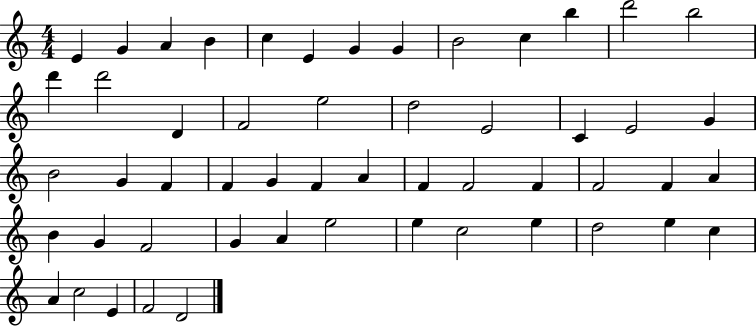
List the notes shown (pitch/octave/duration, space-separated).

E4/q G4/q A4/q B4/q C5/q E4/q G4/q G4/q B4/h C5/q B5/q D6/h B5/h D6/q D6/h D4/q F4/h E5/h D5/h E4/h C4/q E4/h G4/q B4/h G4/q F4/q F4/q G4/q F4/q A4/q F4/q F4/h F4/q F4/h F4/q A4/q B4/q G4/q F4/h G4/q A4/q E5/h E5/q C5/h E5/q D5/h E5/q C5/q A4/q C5/h E4/q F4/h D4/h